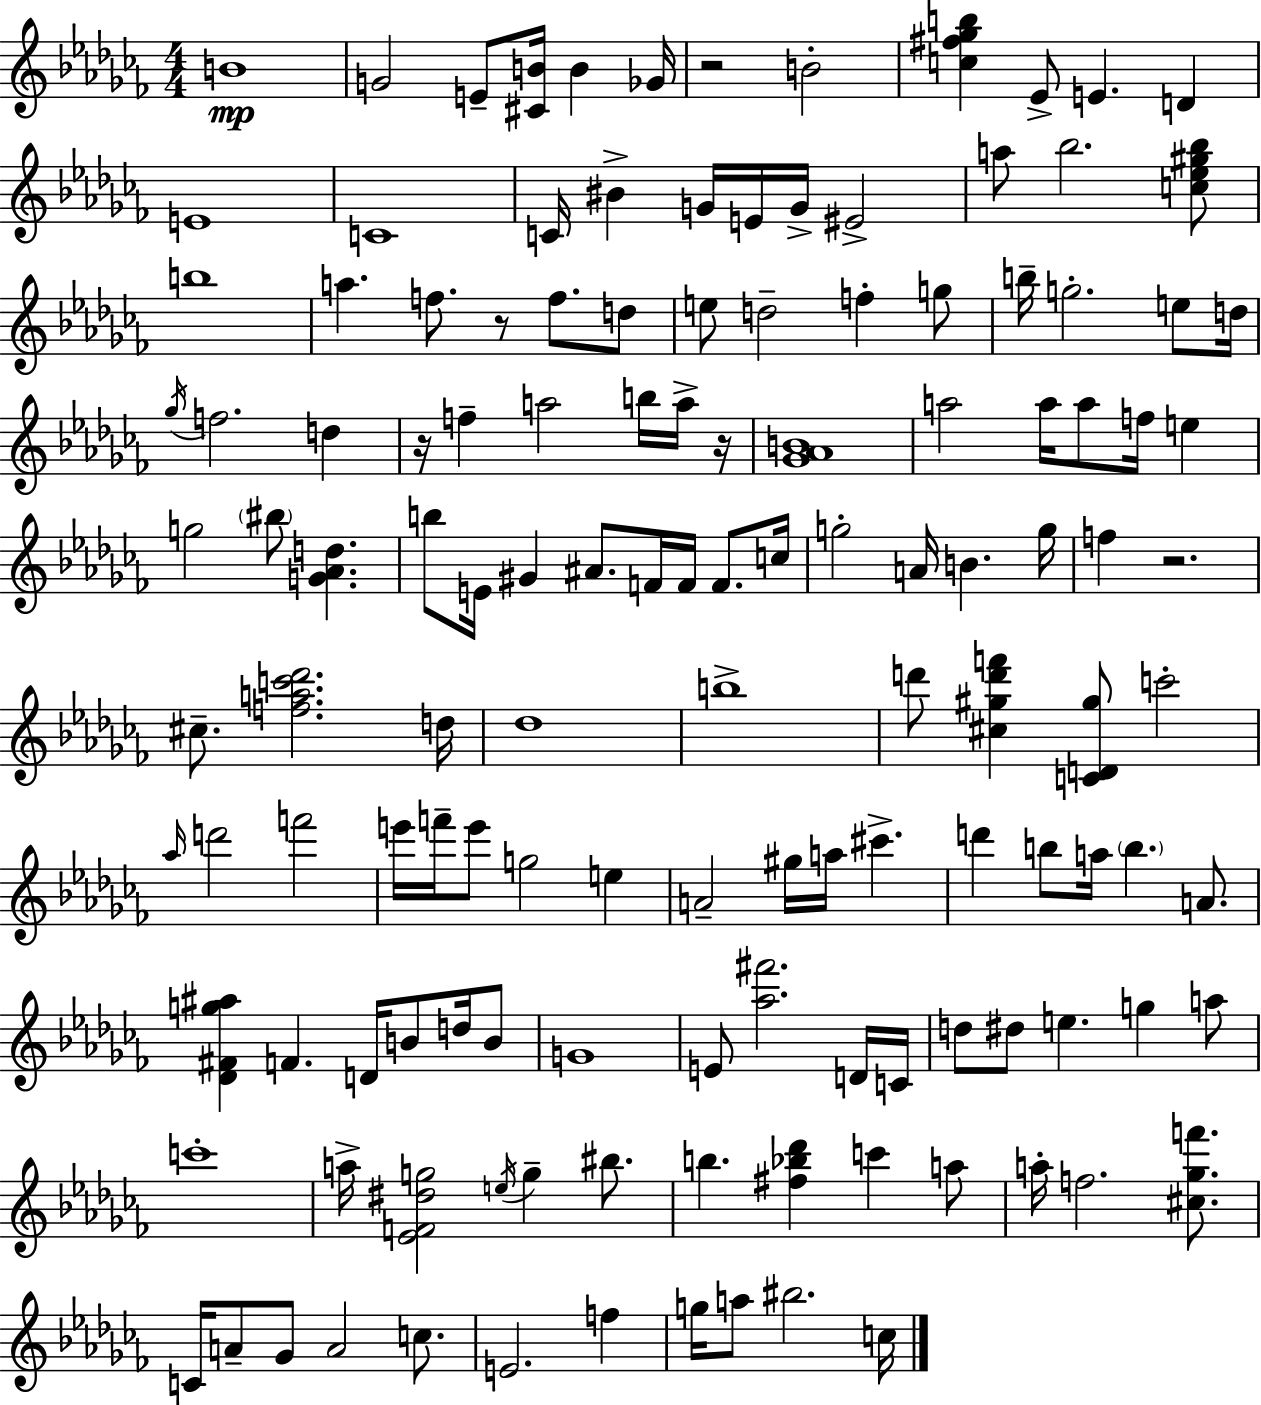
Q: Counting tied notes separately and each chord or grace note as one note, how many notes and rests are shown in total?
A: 135